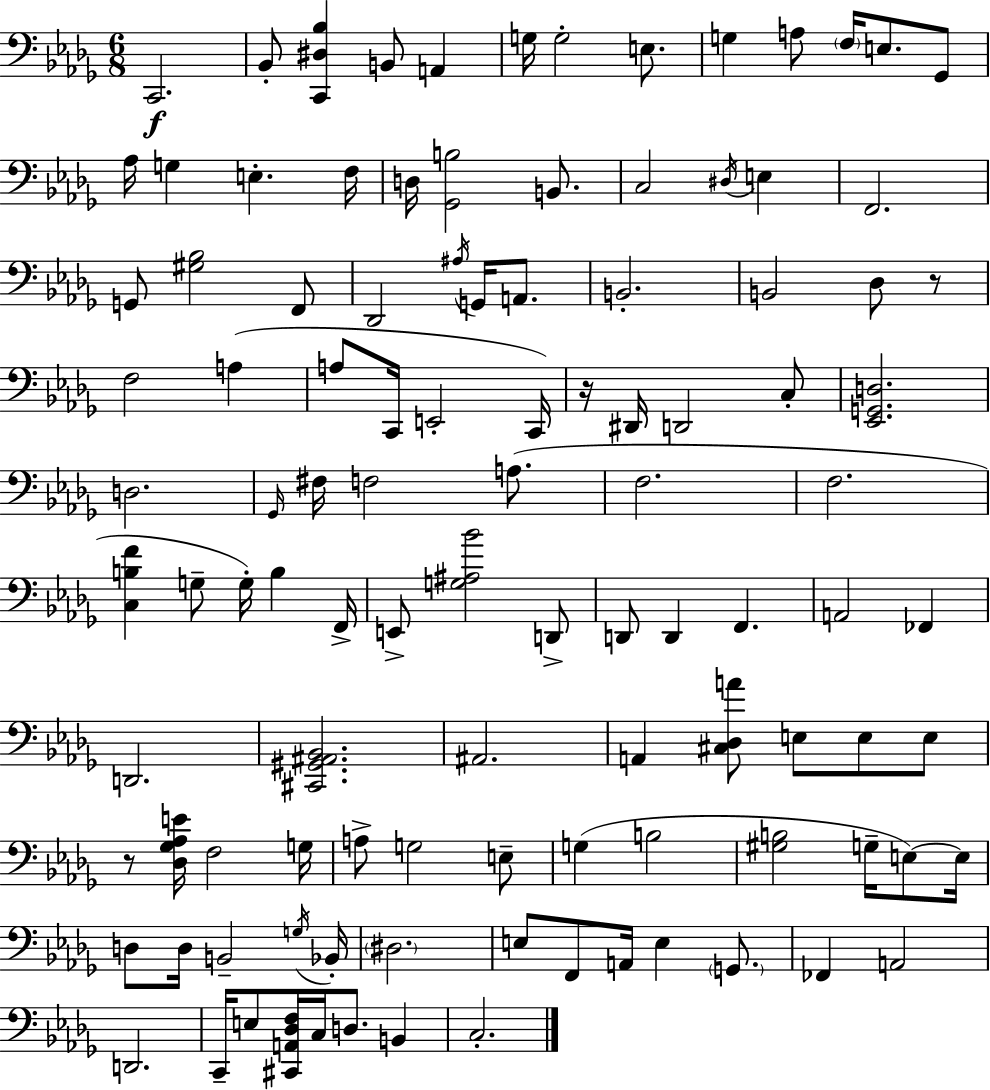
{
  \clef bass
  \numericTimeSignature
  \time 6/8
  \key bes \minor
  c,2.\f | bes,8-. <c, dis bes>4 b,8 a,4 | g16 g2-. e8. | g4 a8 \parenthesize f16 e8. ges,8 | \break aes16 g4 e4.-. f16 | d16 <ges, b>2 b,8. | c2 \acciaccatura { dis16 } e4 | f,2. | \break g,8 <gis bes>2 f,8 | des,2 \acciaccatura { ais16 } g,16 a,8. | b,2.-. | b,2 des8 r8 | \break f2 a4( | a8 c,16 e,2-. c,16) | r16 dis,16 d,2 c8-. | <ees, g, d>2. | \break d2. | \grace { ges,16 } fis16 f2 a8.( | f2. | f2. | \break <c b f'>4 g8-- g16-.) b4 f,16-> | e,8-> <g ais bes'>2 d,8-> | d,8 d,4 f,4. | a,2 fes,4 | \break d,2. | <cis, gis, ais, bes,>2. | ais,2. | a,4 <cis des a'>8 e8 e8 e8 | \break r8 <des ges aes e'>16 f2 g16 | a8-> g2 e8-- | g4( b2 | <gis b>2 g16-- e8~) e16 | \break d8 d16 b,2-- \acciaccatura { g16 } bes,16-. | \parenthesize dis2. | e8 f,8 a,16 e4 \parenthesize g,8. | fes,4 a,2 | \break d,2. | c,16-- e8 <cis, a, des f>16 c16 d8. b,4 | c2.-. | \bar "|."
}